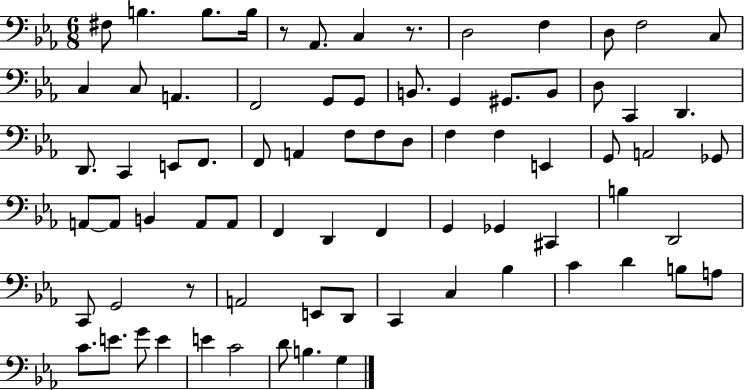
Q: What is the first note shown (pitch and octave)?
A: F#3